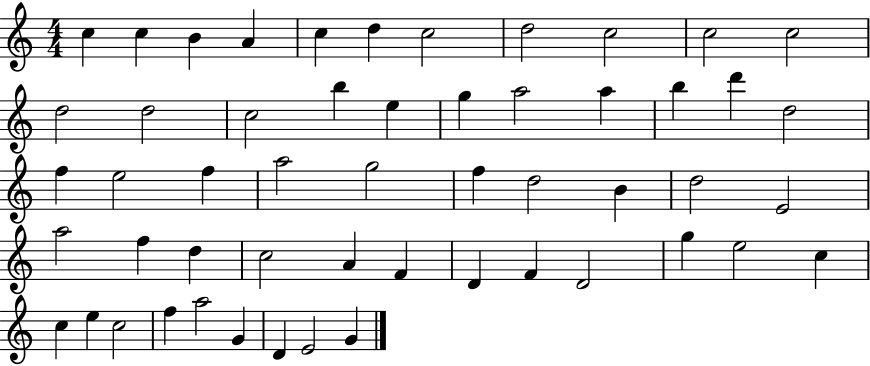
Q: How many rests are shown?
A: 0